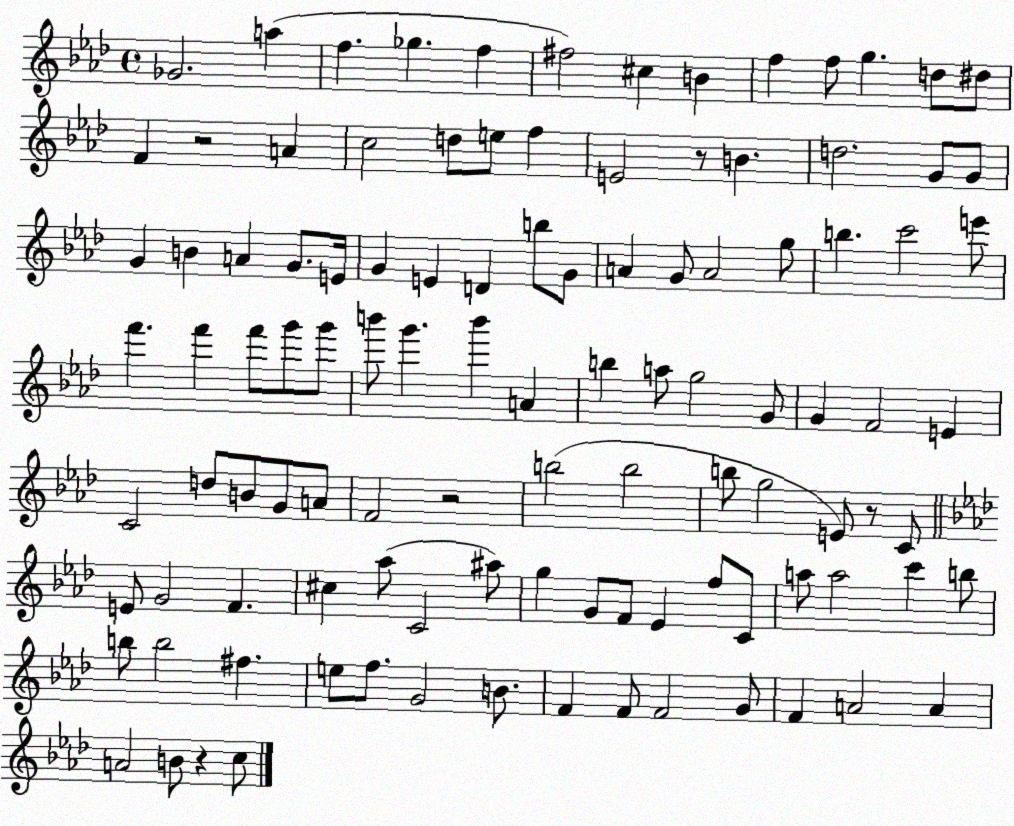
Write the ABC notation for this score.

X:1
T:
M:C
L:1/8
K:Ab
_G6 (=a2 | f3 _g3 f2 | ^f4) ^c2 =B2 | f2 f g3 =d ^d |
F2 z4 =A2 | c4 =d =e f2 | =E4 z =B3 | =d6 G G |
G2 =B2 =A2 G3/2 =E/2 | G2 =E2 =D2 =b G | =A2 G =A4 g | =b3 c'4 =e' |
f'3 f'2 f' g' g' | =b' g'3 =b'2 =A2 | =b2 =a g4 G | G2 F4 =E2 |
C4 =d =B G =A | F4 z4 | (=b4 =b4 | =b g4 =E) z C ||
K:Fm
=E G4 F3 | ^c2 (a =C4 ^a) | g2 G F E2 f C | =a =a4 c'2 =b |
=b =b4 ^f3 | =e f3/2 G4 =B3/2 | F2 F F4 G | F2 =A4 =A2 |
=A4 =B z2 c |]